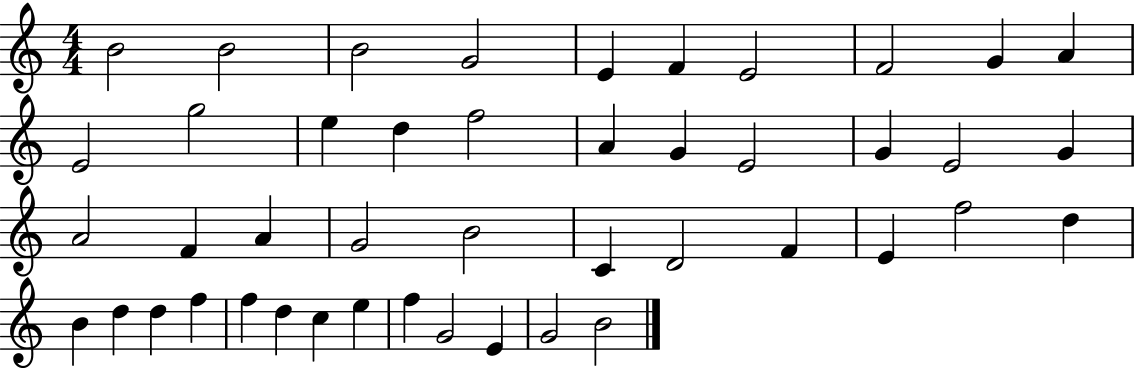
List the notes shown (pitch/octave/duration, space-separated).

B4/h B4/h B4/h G4/h E4/q F4/q E4/h F4/h G4/q A4/q E4/h G5/h E5/q D5/q F5/h A4/q G4/q E4/h G4/q E4/h G4/q A4/h F4/q A4/q G4/h B4/h C4/q D4/h F4/q E4/q F5/h D5/q B4/q D5/q D5/q F5/q F5/q D5/q C5/q E5/q F5/q G4/h E4/q G4/h B4/h